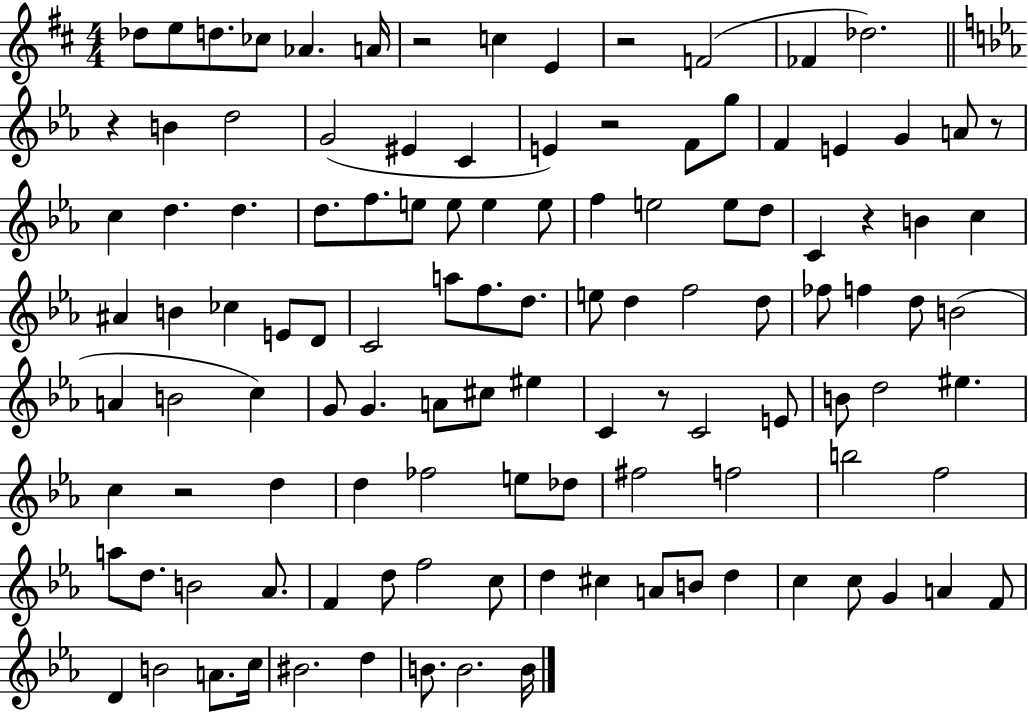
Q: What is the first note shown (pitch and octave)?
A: Db5